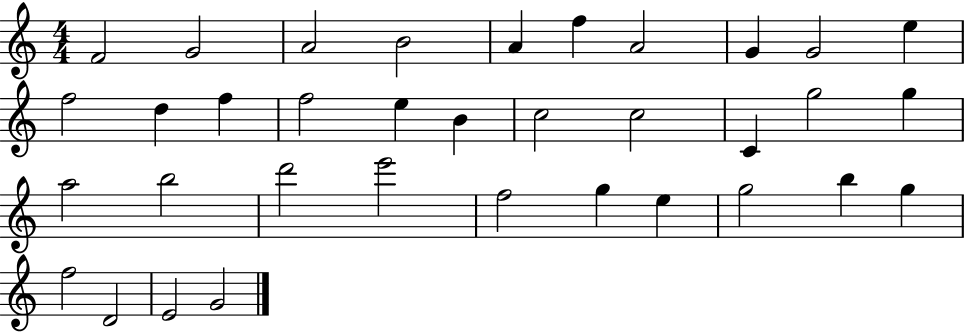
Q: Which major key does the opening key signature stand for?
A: C major